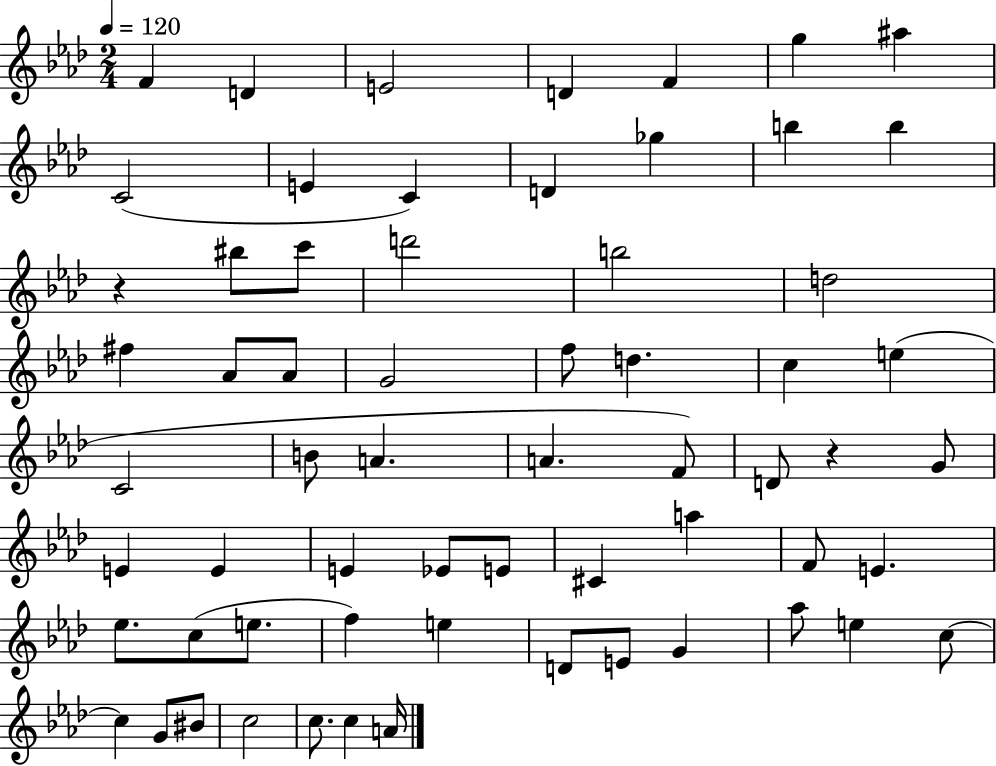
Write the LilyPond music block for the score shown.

{
  \clef treble
  \numericTimeSignature
  \time 2/4
  \key aes \major
  \tempo 4 = 120
  f'4 d'4 | e'2 | d'4 f'4 | g''4 ais''4 | \break c'2( | e'4 c'4) | d'4 ges''4 | b''4 b''4 | \break r4 bis''8 c'''8 | d'''2 | b''2 | d''2 | \break fis''4 aes'8 aes'8 | g'2 | f''8 d''4. | c''4 e''4( | \break c'2 | b'8 a'4. | a'4. f'8) | d'8 r4 g'8 | \break e'4 e'4 | e'4 ees'8 e'8 | cis'4 a''4 | f'8 e'4. | \break ees''8. c''8( e''8. | f''4) e''4 | d'8 e'8 g'4 | aes''8 e''4 c''8~ | \break c''4 g'8 bis'8 | c''2 | c''8. c''4 a'16 | \bar "|."
}